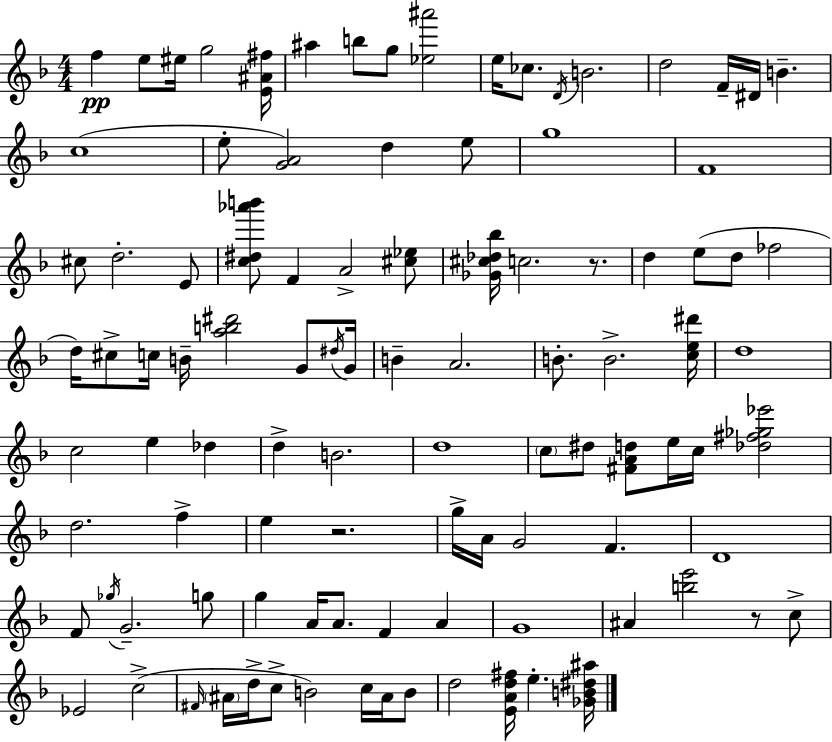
{
  \clef treble
  \numericTimeSignature
  \time 4/4
  \key f \major
  f''4\pp e''8 eis''16 g''2 <e' ais' fis''>16 | ais''4 b''8 g''8 <ees'' ais'''>2 | e''16 ces''8. \acciaccatura { d'16 } b'2. | d''2 f'16-- dis'16 b'4.-- | \break c''1( | e''8-. <g' a'>2) d''4 e''8 | g''1 | f'1 | \break cis''8 d''2.-. e'8 | <c'' dis'' aes''' b'''>8 f'4 a'2-> <cis'' ees''>8 | <ges' cis'' des'' bes''>16 c''2. r8. | d''4 e''8( d''8 fes''2 | \break d''16) cis''8-> c''16 b'16-- <a'' b'' dis'''>2 g'8 \acciaccatura { dis''16 } g'16 | b'4-- a'2. | b'8.-. b'2.-> <c'' e'' dis'''>16 | d''1 | \break c''2 e''4 des''4 | d''4-> b'2. | d''1 | \parenthesize c''8 dis''8 <fis' a' d''>8 e''16 c''16 <des'' fis'' ges'' ees'''>2 | \break d''2. f''4-> | e''4 r2. | g''16-> a'16 g'2 f'4. | d'1 | \break f'8 \acciaccatura { ges''16 } g'2.-- g''8 | g''4 a'16 a'8. f'4 a'4 | g'1 | ais'4 <b'' e'''>2 r8 c''8-> | \break ees'2 c''2->( | \grace { fis'16 } \parenthesize ais'16 d''16-> c''8-> b'2) c''16 ais'16 b'8 | d''2 <e' a' d'' fis''>16 e''4.-. <ges' b' dis'' ais''>16 | \bar "|."
}